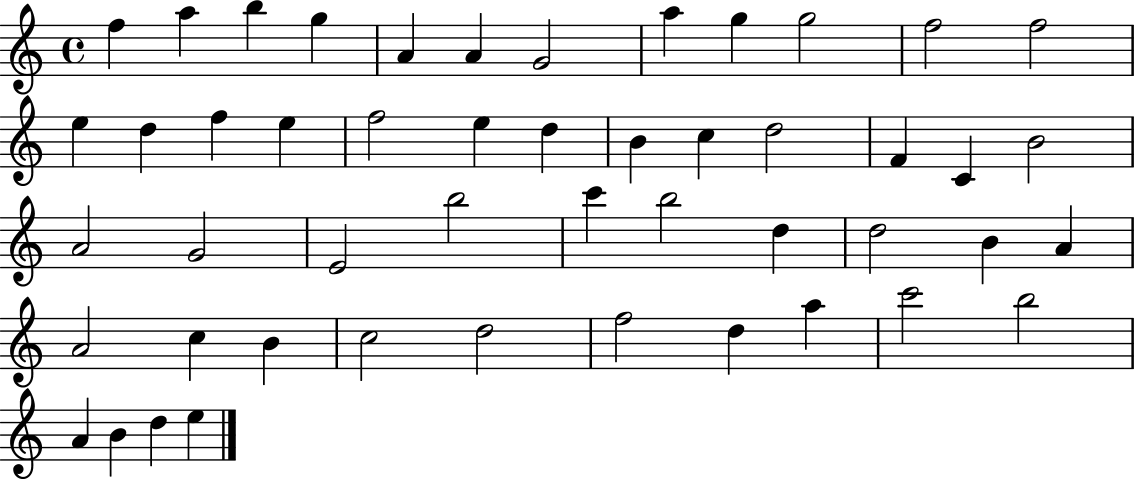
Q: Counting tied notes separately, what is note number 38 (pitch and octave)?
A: B4